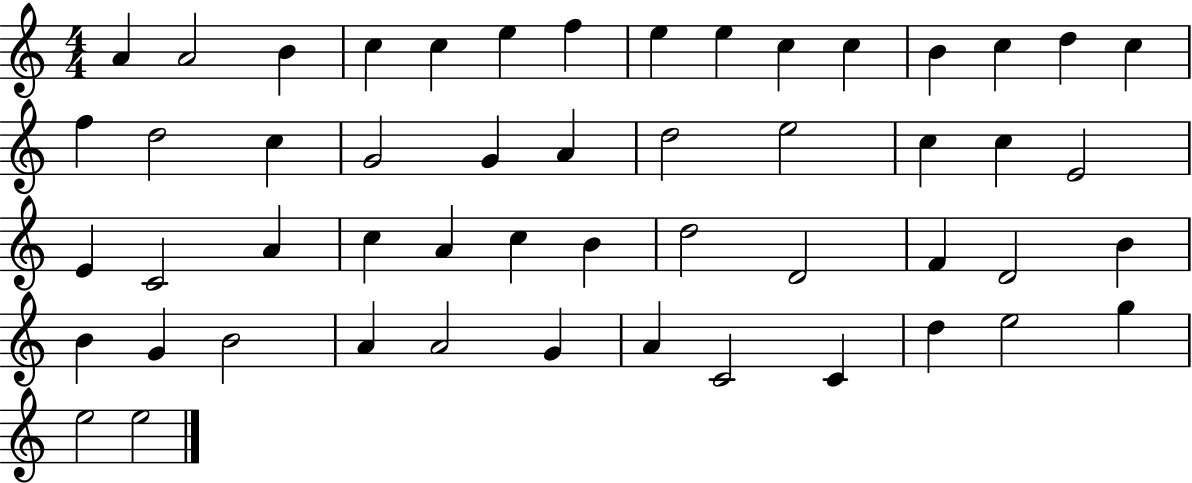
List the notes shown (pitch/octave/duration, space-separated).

A4/q A4/h B4/q C5/q C5/q E5/q F5/q E5/q E5/q C5/q C5/q B4/q C5/q D5/q C5/q F5/q D5/h C5/q G4/h G4/q A4/q D5/h E5/h C5/q C5/q E4/h E4/q C4/h A4/q C5/q A4/q C5/q B4/q D5/h D4/h F4/q D4/h B4/q B4/q G4/q B4/h A4/q A4/h G4/q A4/q C4/h C4/q D5/q E5/h G5/q E5/h E5/h